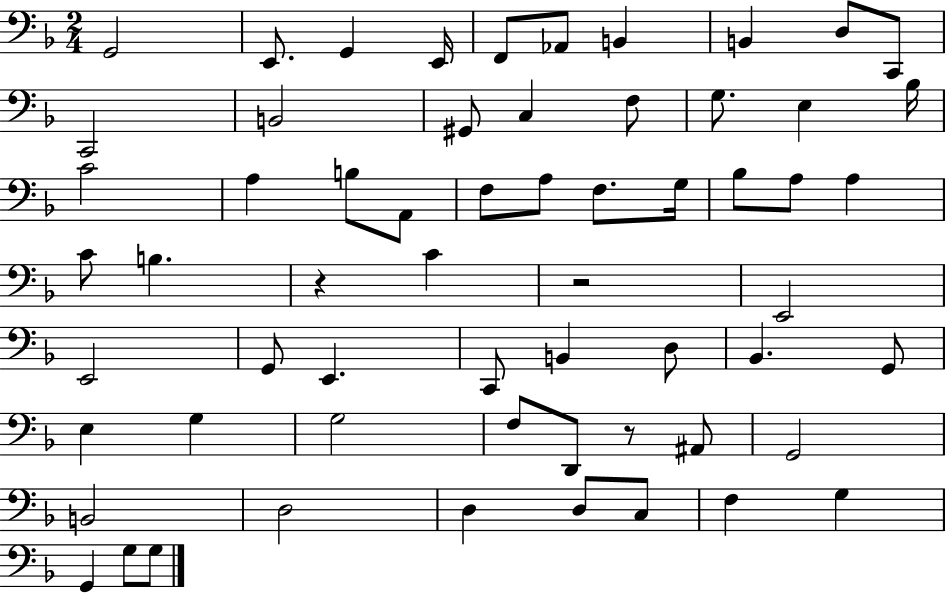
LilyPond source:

{
  \clef bass
  \numericTimeSignature
  \time 2/4
  \key f \major
  g,2 | e,8. g,4 e,16 | f,8 aes,8 b,4 | b,4 d8 c,8 | \break c,2 | b,2 | gis,8 c4 f8 | g8. e4 bes16 | \break c'2 | a4 b8 a,8 | f8 a8 f8. g16 | bes8 a8 a4 | \break c'8 b4. | r4 c'4 | r2 | e,2 | \break e,2 | g,8 e,4. | c,8 b,4 d8 | bes,4. g,8 | \break e4 g4 | g2 | f8 d,8 r8 ais,8 | g,2 | \break b,2 | d2 | d4 d8 c8 | f4 g4 | \break g,4 g8 g8 | \bar "|."
}